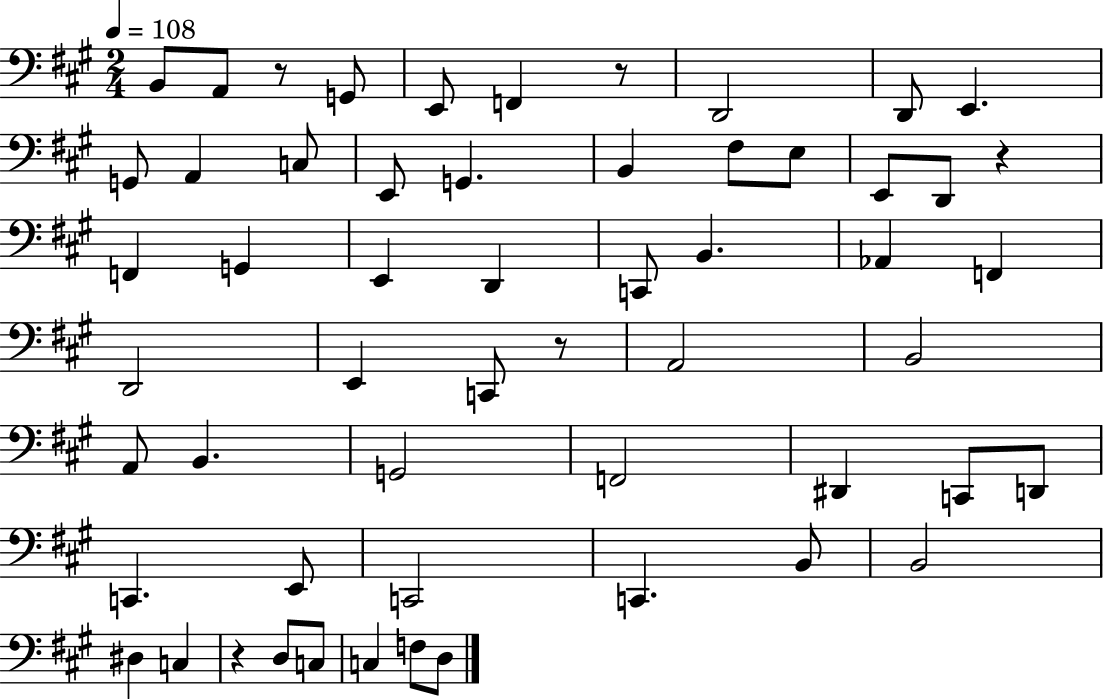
X:1
T:
M:2/4
L:1/8
Q:1/4=108
K:A clef=bass
B,, A,, z =G,, | E,, =F,,2 z | D,,4 | D,, E,,3 |
=G,, A,,2 =C, | E,, =G,,3 | B,,2 F, E, | E,, D,, z2 |
=F,,2 =G,,2 | E,,2 D,,2 | =C,, B,,3 | _A,,2 =F,,2 |
D,,4 | E,,2 =C,, z | A,,4 | B,,4 |
A,, B,,3 | =G,,4 | =F,,4 | ^D,,2 =C,, =D,, |
=C,,3 E,, | =C,,4 | =C,,3 B,, | B,,4 |
^D,2 =C,2 | z2 D, =C, | =C,2 =F, D, |]